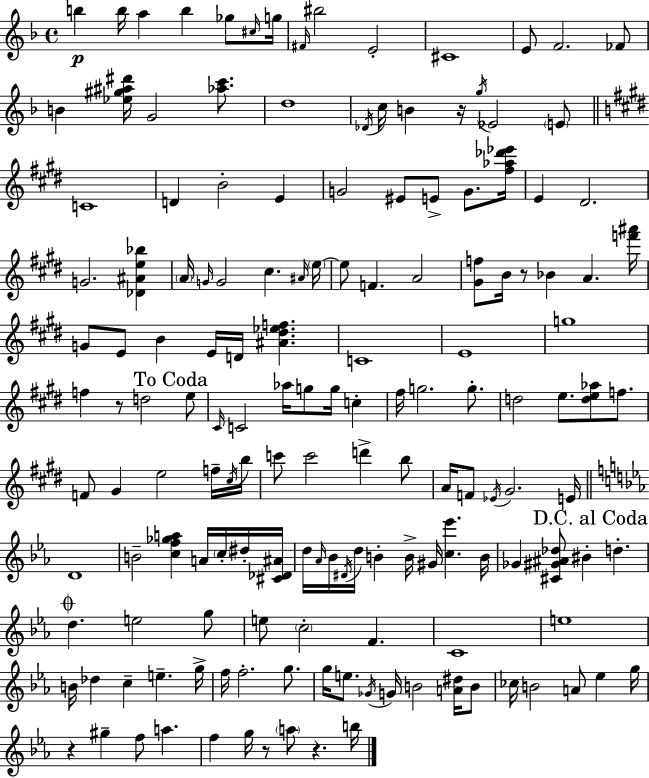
B5/q B5/s A5/q B5/q Gb5/e {C#5/s} G5/s {F#4/s} B#5/h E4/h C#4/w E4/e F4/h. Fb4/e B4/q [Eb5,G#5,A#5,D#6]/s G4/h [Ab5,C6]/e. D5/w {Db4/s} C5/s B4/q R/s {G5/s} Eb4/h E4/e C4/w D4/q B4/h E4/q G4/h E#4/e E4/e G4/e. [F#5,Ab5,Db6,Eb6]/s E4/q D#4/h. G4/h. [Db4,A#4,E5,Bb5]/q A4/s {G4/s} G4/h C#5/q. {A#4/s} E5/s E5/e F4/q. A4/h [G#4,F5]/e B4/s R/e Bb4/q A4/q. [F6,A#6]/s G4/e E4/e B4/q E4/s D4/s [A#4,D#5,Eb5,F5]/q. C4/w E4/w G5/w F5/q R/e D5/h E5/e {C#4/s} C4/h Ab5/s G5/e G5/s C5/q F#5/s G5/h. G5/e. D5/h E5/e. [D5,E5,Ab5]/e F5/e. F4/e G#4/q E5/h F5/s {C#5/s} B5/s C6/e C6/h D6/q B5/e A4/s F4/e {Eb4/s} G#4/h. E4/s D4/w B4/h [C5,F5,Gb5,A5]/q A4/s C5/s D#5/s [C#4,Db4,A#4]/s D5/s {Ab4/s} Bb4/s {D#4/s} D5/s B4/q B4/s G#4/s [C5,Eb6]/q. B4/s Gb4/q [C#4,G#4,A#4,Db5]/e B#4/q D5/q. D5/q. E5/h G5/e E5/e C5/h F4/q. C4/w E5/w B4/s Db5/q C5/q E5/q. G5/s F5/s F5/h. G5/e. G5/s E5/e. {Gb4/s} G4/s B4/h [A4,D#5]/s B4/e Cb5/s B4/h A4/e Eb5/q G5/s R/q G#5/q F5/e A5/q. F5/q G5/s R/e A5/e R/q. B5/s